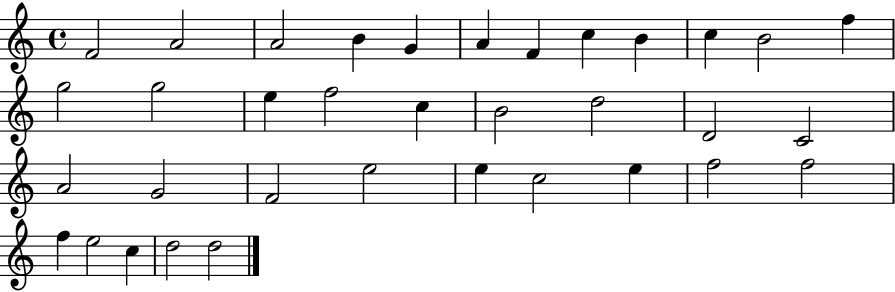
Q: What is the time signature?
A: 4/4